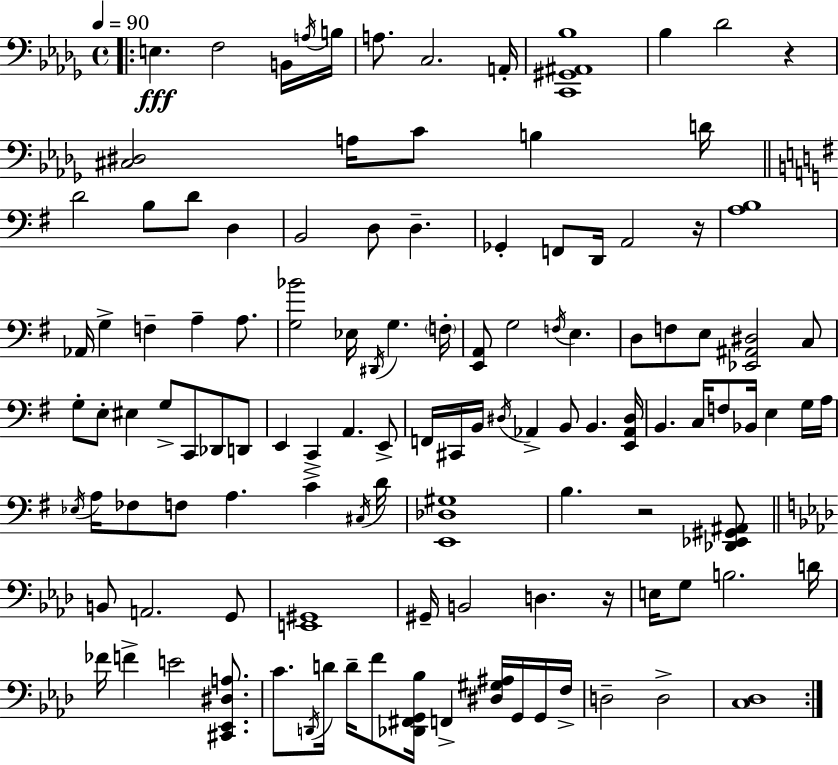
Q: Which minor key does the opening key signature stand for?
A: Bb minor